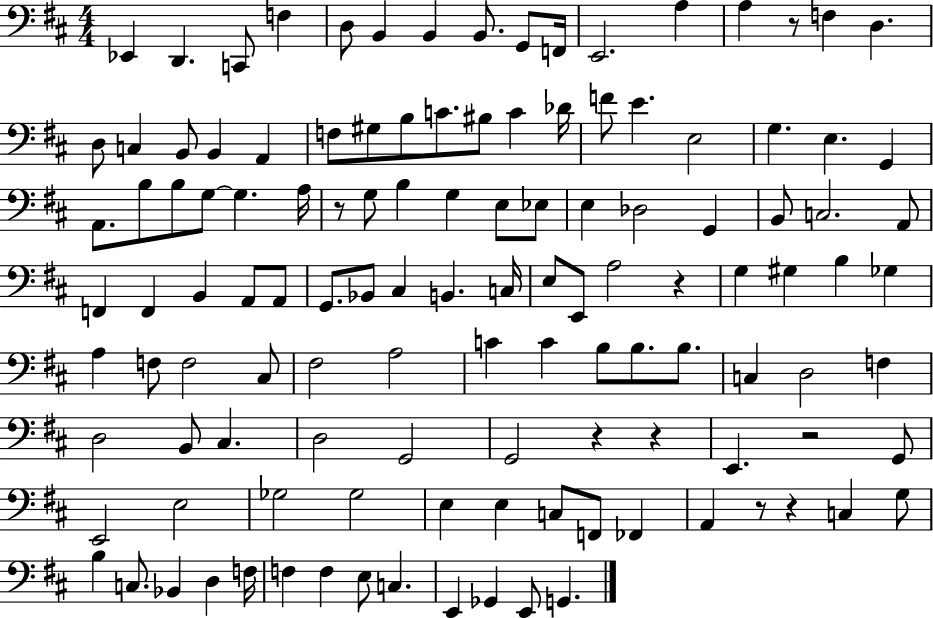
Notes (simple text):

Eb2/q D2/q. C2/e F3/q D3/e B2/q B2/q B2/e. G2/e F2/s E2/h. A3/q A3/q R/e F3/q D3/q. D3/e C3/q B2/e B2/q A2/q F3/e G#3/e B3/e C4/e. B#3/e C4/q Db4/s F4/e E4/q. E3/h G3/q. E3/q. G2/q A2/e. B3/e B3/e G3/e G3/q. A3/s R/e G3/e B3/q G3/q E3/e Eb3/e E3/q Db3/h G2/q B2/e C3/h. A2/e F2/q F2/q B2/q A2/e A2/e G2/e. Bb2/e C#3/q B2/q. C3/s E3/e E2/e A3/h R/q G3/q G#3/q B3/q Gb3/q A3/q F3/e F3/h C#3/e F#3/h A3/h C4/q C4/q B3/e B3/e. B3/e. C3/q D3/h F3/q D3/h B2/e C#3/q. D3/h G2/h G2/h R/q R/q E2/q. R/h G2/e E2/h E3/h Gb3/h Gb3/h E3/q E3/q C3/e F2/e Fb2/q A2/q R/e R/q C3/q G3/e B3/q C3/e. Bb2/q D3/q F3/s F3/q F3/q E3/e C3/q. E2/q Gb2/q E2/e G2/q.